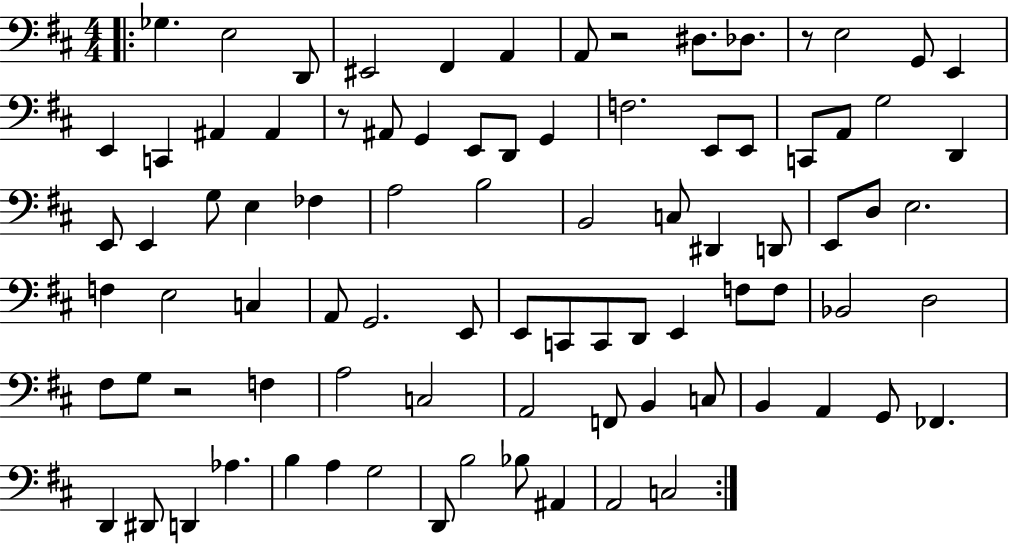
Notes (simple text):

Gb3/q. E3/h D2/e E#2/h F#2/q A2/q A2/e R/h D#3/e. Db3/e. R/e E3/h G2/e E2/q E2/q C2/q A#2/q A#2/q R/e A#2/e G2/q E2/e D2/e G2/q F3/h. E2/e E2/e C2/e A2/e G3/h D2/q E2/e E2/q G3/e E3/q Fb3/q A3/h B3/h B2/h C3/e D#2/q D2/e E2/e D3/e E3/h. F3/q E3/h C3/q A2/e G2/h. E2/e E2/e C2/e C2/e D2/e E2/q F3/e F3/e Bb2/h D3/h F#3/e G3/e R/h F3/q A3/h C3/h A2/h F2/e B2/q C3/e B2/q A2/q G2/e Fb2/q. D2/q D#2/e D2/q Ab3/q. B3/q A3/q G3/h D2/e B3/h Bb3/e A#2/q A2/h C3/h